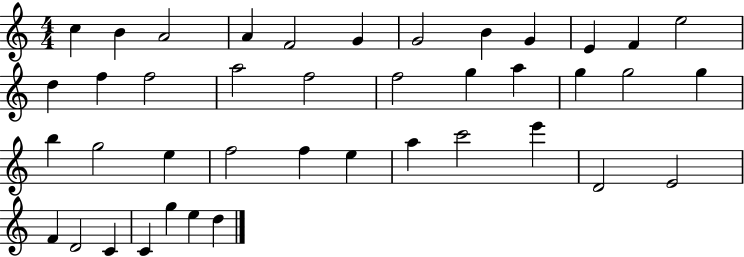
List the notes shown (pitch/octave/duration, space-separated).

C5/q B4/q A4/h A4/q F4/h G4/q G4/h B4/q G4/q E4/q F4/q E5/h D5/q F5/q F5/h A5/h F5/h F5/h G5/q A5/q G5/q G5/h G5/q B5/q G5/h E5/q F5/h F5/q E5/q A5/q C6/h E6/q D4/h E4/h F4/q D4/h C4/q C4/q G5/q E5/q D5/q